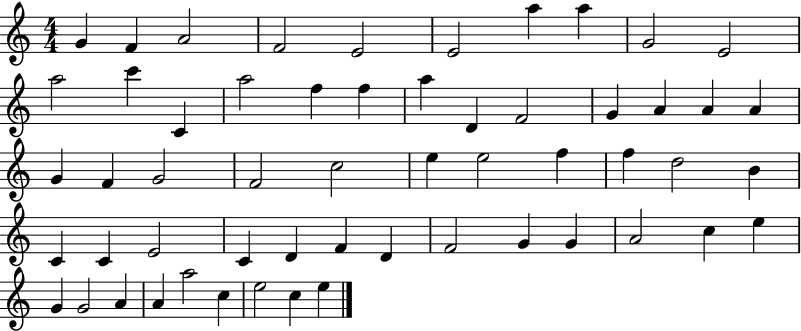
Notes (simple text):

G4/q F4/q A4/h F4/h E4/h E4/h A5/q A5/q G4/h E4/h A5/h C6/q C4/q A5/h F5/q F5/q A5/q D4/q F4/h G4/q A4/q A4/q A4/q G4/q F4/q G4/h F4/h C5/h E5/q E5/h F5/q F5/q D5/h B4/q C4/q C4/q E4/h C4/q D4/q F4/q D4/q F4/h G4/q G4/q A4/h C5/q E5/q G4/q G4/h A4/q A4/q A5/h C5/q E5/h C5/q E5/q